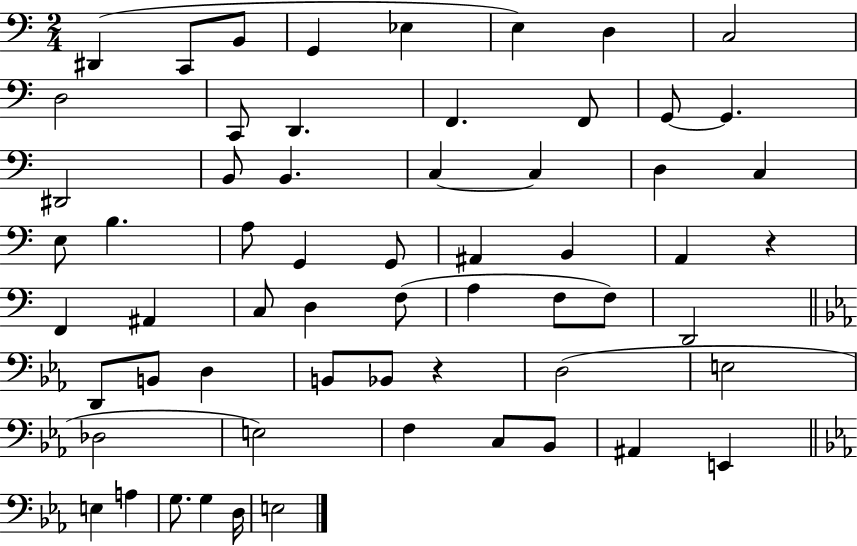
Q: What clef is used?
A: bass